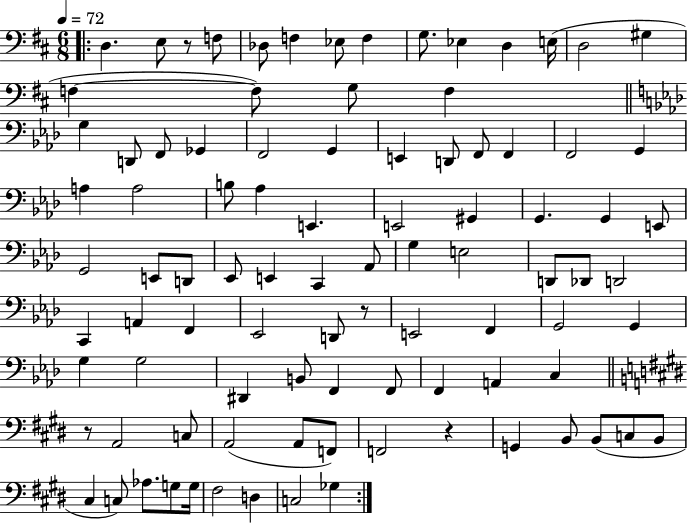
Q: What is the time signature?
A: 6/8